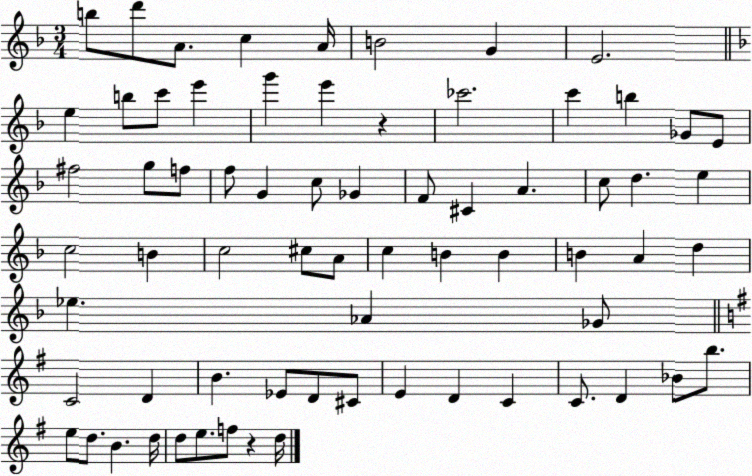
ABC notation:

X:1
T:
M:3/4
L:1/8
K:F
=b d' A3/2 c2 A/2 | =B4 G2 | E6 ||
K:F
e2 =b c' e'2 | g'2 e'2 z2 | _c'6 | c'2 =b2 _G E |
^f4 g =f | f G2 c _G2 | F ^C2 A3 | c d3 e2 |
c4 =B2 | c4 ^c A | c2 =B2 =B2 | =B2 A2 d2 |
_e3 _A2 _G ||
K:Em
C4 D2 | B3 _E D ^C | E2 D2 C2 | C3/2 D2 _B =b3/2 |
e d3/2 B3 d/2 | d e3/2 =f z2 d/2 |]